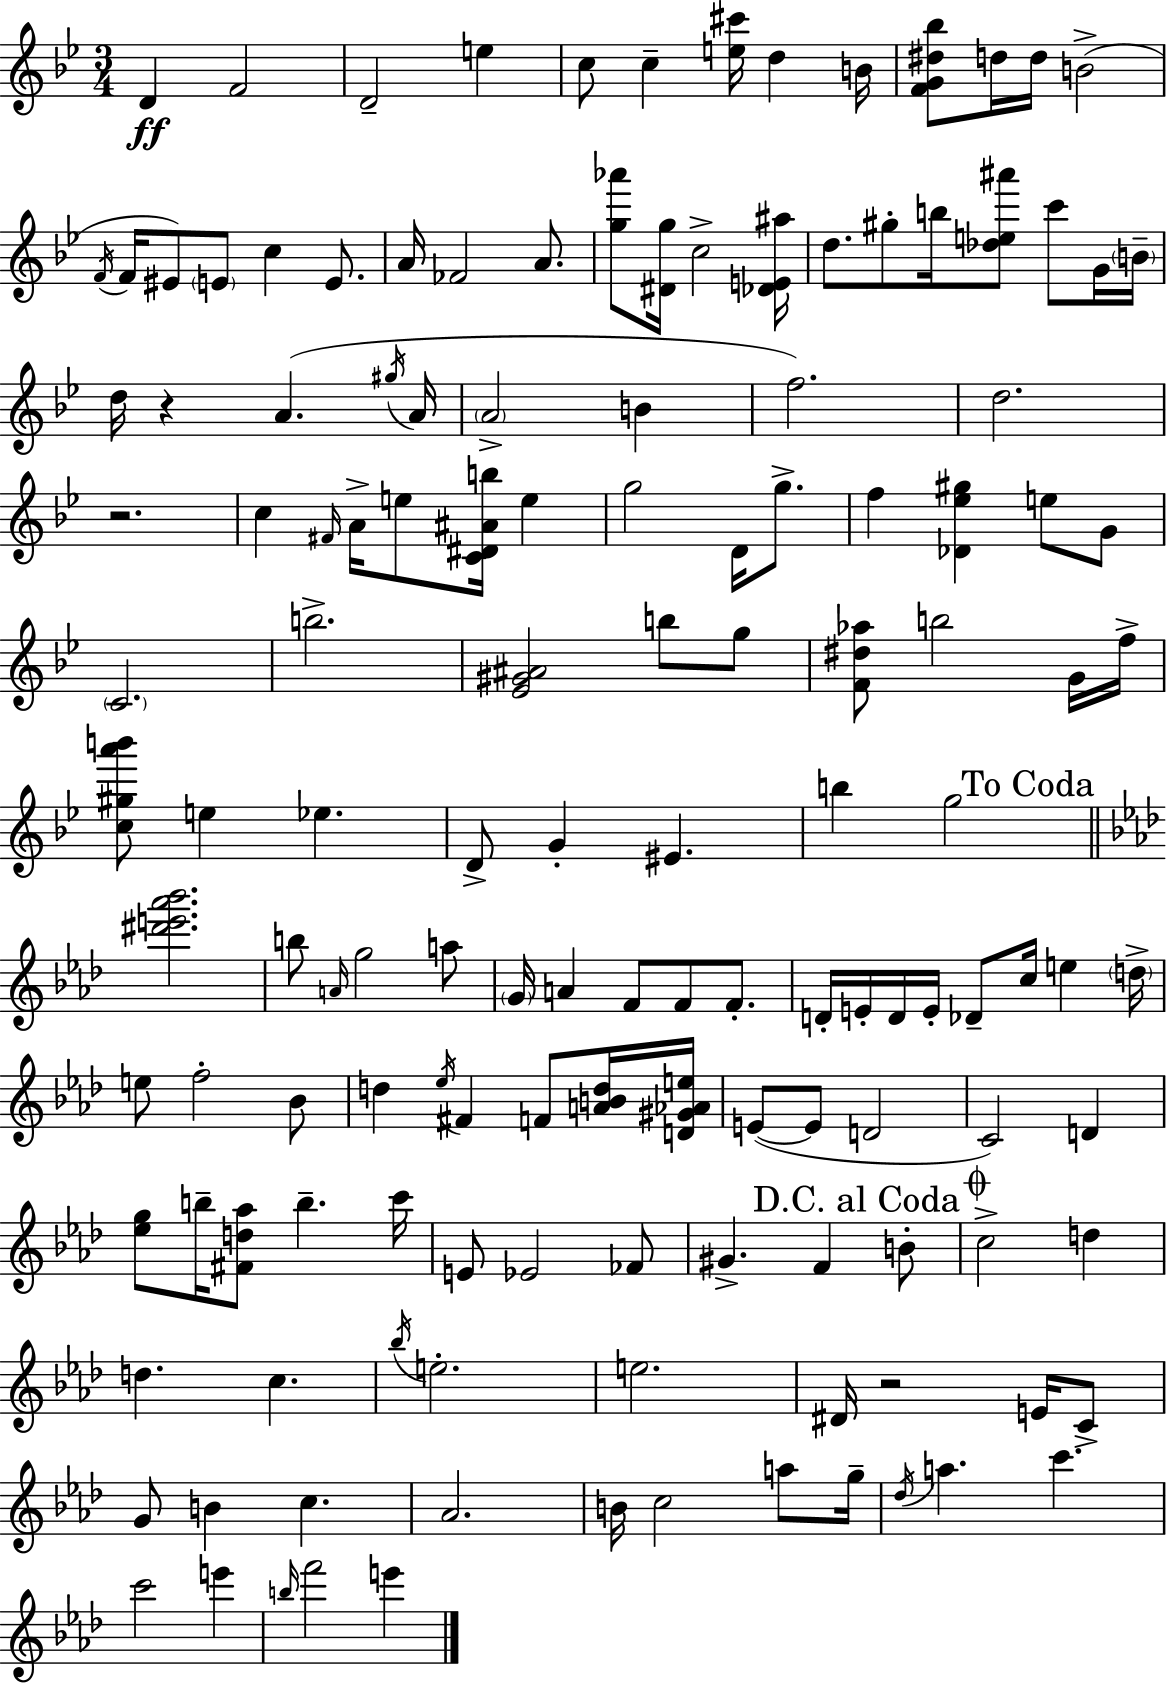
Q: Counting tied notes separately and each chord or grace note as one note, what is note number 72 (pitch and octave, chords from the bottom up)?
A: [D#6,E6,Ab6,Bb6]